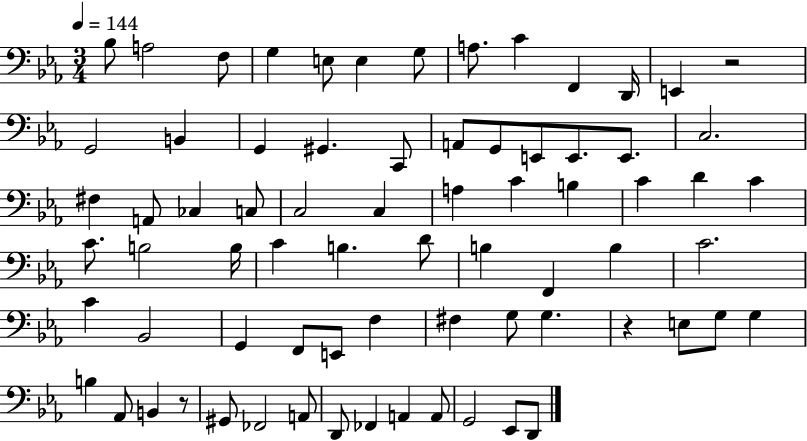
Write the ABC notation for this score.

X:1
T:
M:3/4
L:1/8
Q:1/4=144
K:Eb clef=bass
B, =A,4 F, | G,2 =E, =E,2 G, | =A,3/2 C2 F,,2 D,,/2 | =E,,2 z4 |
G,,4 =B,,2 | G,,2 ^G,,3 C,, | =A,, G,, =E,, =E,,3/2 =E,,3/2 | C,6 |
^F,2 =A,, _C,2 =C, | C,4 C,2 | =A,2 C2 =B,2 | C2 D2 C2 |
C3/2 =B,4 =B,/2 | C2 =B,3 D | =B,2 F,,2 =B,2 | C6 |
C2 B,,4 | G,,2 F,, =E,, F,2 | ^F,2 G, G,3 | z2 =E, G, G,2 |
=B,2 A,, =B,,2 z | ^G,, _F,,4 =A,, | D,, _F,,2 =A,,2 =A,, | G,,4 E,, D,, |]